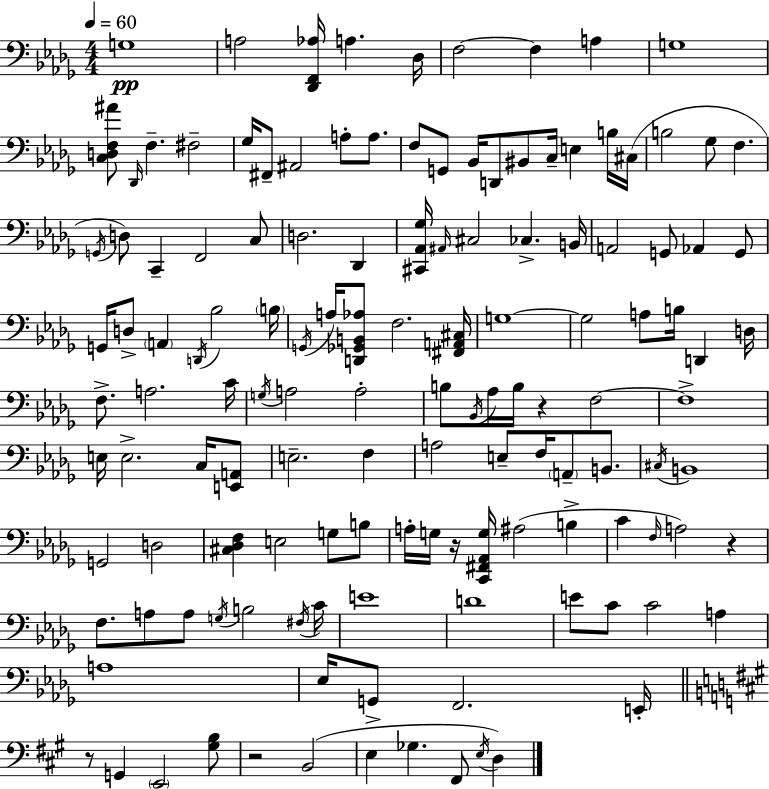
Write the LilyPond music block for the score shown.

{
  \clef bass
  \numericTimeSignature
  \time 4/4
  \key bes \minor
  \tempo 4 = 60
  g1\pp | a2 <des, f, aes>16 a4. des16 | f2~ f4 a4 | g1 | \break <c d f ais'>8 \grace { des,16 } f4.-- fis2-- | ges16 fis,8-- ais,2 a8-. a8. | f8 g,8 bes,16 d,8 bis,8 c16-- e4 b16 cis16( | b2 ges8 f4. | \break \acciaccatura { g,16 } d8) c,4-- f,2 c8 | d2. des,4 | <cis, aes, ges>16 \grace { ais,16 } cis2 ces4.-> b,16 | a,2 g,8 aes,4 g,8 | \break g,16 d8-> \parenthesize a,4 \acciaccatura { d,16 } bes2 \parenthesize b16 | \acciaccatura { g,16 } a16 <d, ges, b, aes>8 f2. <fis, a, cis>16 | g1~ | g2 a8 b16 d,4 d16 | \break f8.-> a2. c'16 | \acciaccatura { g16 } a2 a2-. | b8 \acciaccatura { bes,16 } aes16 b16 r4 f2~ | f1-> | \break e16 e2.-> c16 <e, a,>8 | e2.-- f4 | a2 e8-- f16 \parenthesize a,8-- b,8. | \acciaccatura { cis16 } b,1 | \break g,2 d2 | <cis des f>4 e2 g8 b8 | a16-. g16 r16 <c, fis, aes, g>16 ais2( b4-> | c'4 \grace { f16 } a2) r4 | \break f8. a8 a8 \acciaccatura { g16 } b2 \acciaccatura { fis16 } c'16 | e'1 | d'1 | e'8 c'8 c'2 a4 | \break a1 | ees16 g,8-> f,2. e,16-. | \bar "||" \break \key a \major r8 g,4 \parenthesize e,2 <gis b>8 | r2 b,2( | e4 ges4. fis,8 \acciaccatura { e16 }) d4 | \bar "|."
}